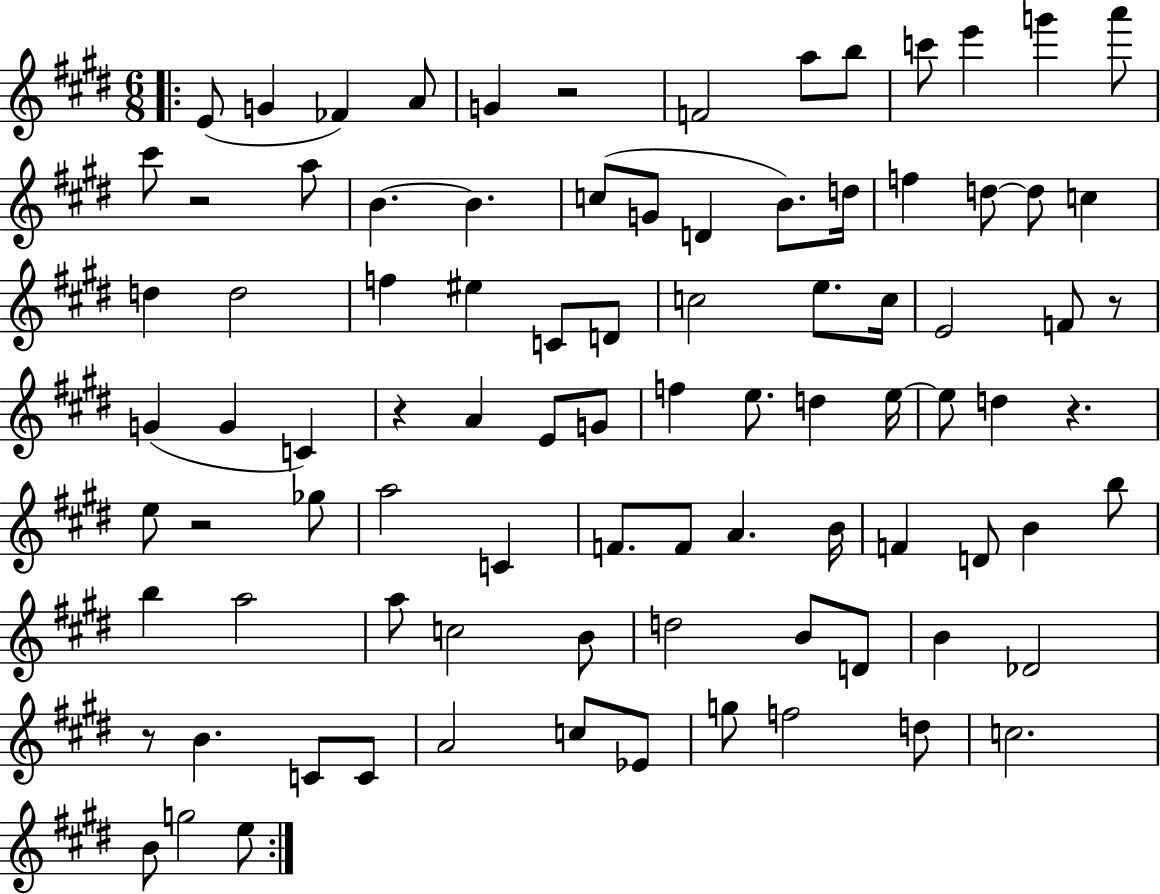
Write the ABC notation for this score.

X:1
T:
M:6/8
L:1/8
K:E
|: (E =G2 _F2) A | =G2 z4 | =F4 a b | =c' e'2 =g'2 a' |
c' z4 a | B3- B3 | (=c =G =D2 B3/2) =d/2 | =f2 =d- =d =c2 |
=d2 =d4 | =f2 ^e2 =C =D | =c4 e3/2 =c/2 | E4 =F z |
(=G2 =G2 =C2) | z2 A2 E =G | =f2 e3/2 =d2 e/2- | e =d2 z3 |
e z4 _g | a4 =C2 | =F3/2 =F A3 B/2 | =F2 =D B2 b |
b2 a4 | a =c4 B | =d4 B =D | B2 _D4 |
z B3 =C =C | A4 =c _E | =g =f4 =d | =c6 |
B =g4 e :|